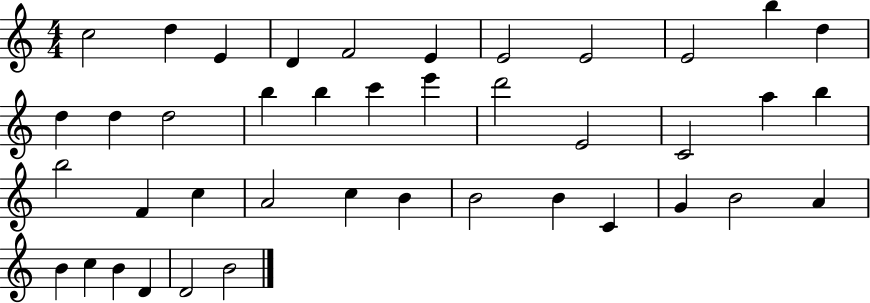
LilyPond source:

{
  \clef treble
  \numericTimeSignature
  \time 4/4
  \key c \major
  c''2 d''4 e'4 | d'4 f'2 e'4 | e'2 e'2 | e'2 b''4 d''4 | \break d''4 d''4 d''2 | b''4 b''4 c'''4 e'''4 | d'''2 e'2 | c'2 a''4 b''4 | \break b''2 f'4 c''4 | a'2 c''4 b'4 | b'2 b'4 c'4 | g'4 b'2 a'4 | \break b'4 c''4 b'4 d'4 | d'2 b'2 | \bar "|."
}